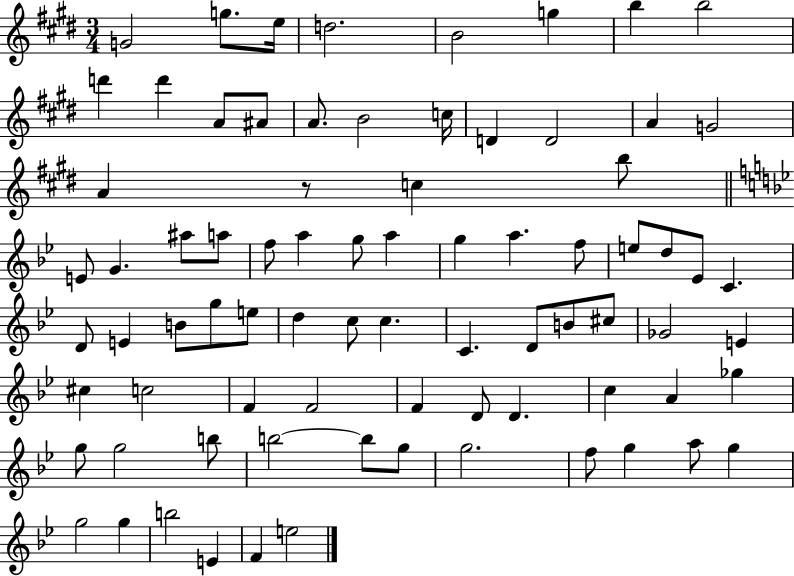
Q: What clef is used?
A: treble